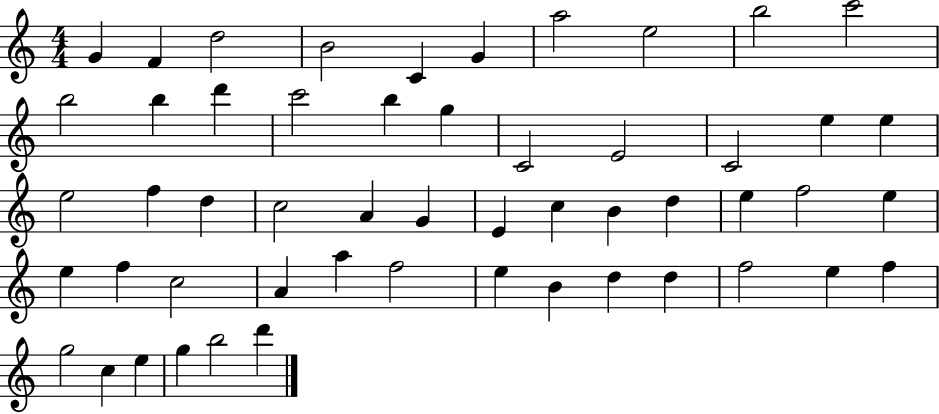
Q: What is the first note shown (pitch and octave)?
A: G4